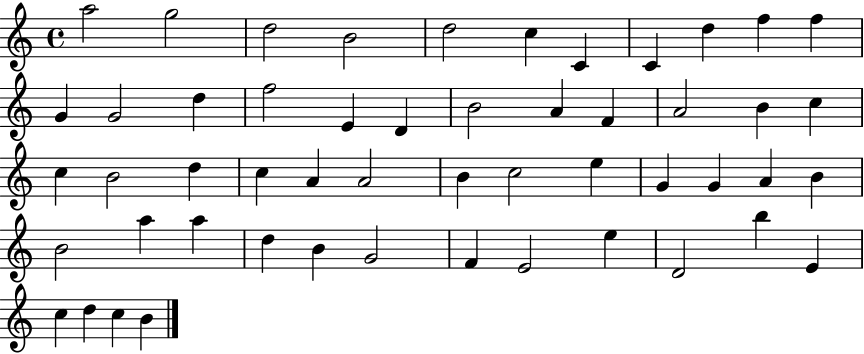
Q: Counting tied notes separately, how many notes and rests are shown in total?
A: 52